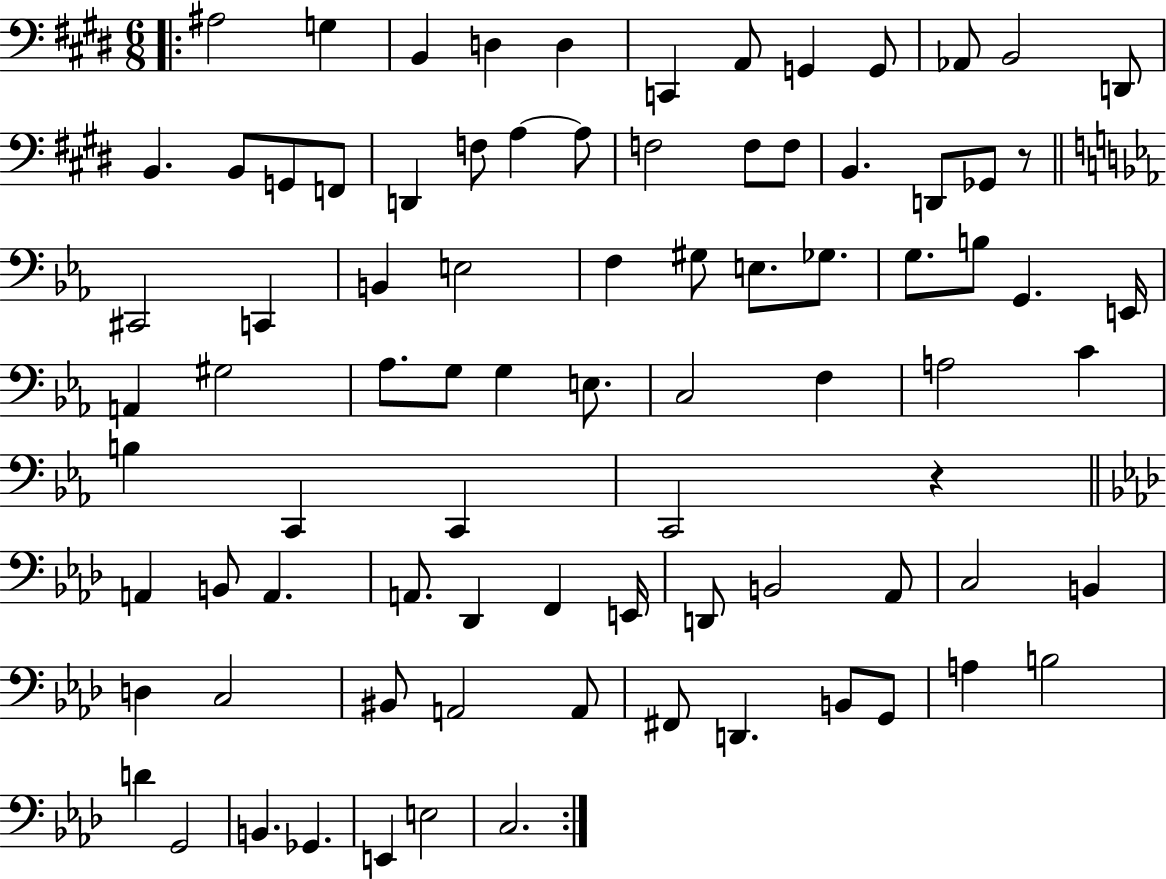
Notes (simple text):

A#3/h G3/q B2/q D3/q D3/q C2/q A2/e G2/q G2/e Ab2/e B2/h D2/e B2/q. B2/e G2/e F2/e D2/q F3/e A3/q A3/e F3/h F3/e F3/e B2/q. D2/e Gb2/e R/e C#2/h C2/q B2/q E3/h F3/q G#3/e E3/e. Gb3/e. G3/e. B3/e G2/q. E2/s A2/q G#3/h Ab3/e. G3/e G3/q E3/e. C3/h F3/q A3/h C4/q B3/q C2/q C2/q C2/h R/q A2/q B2/e A2/q. A2/e. Db2/q F2/q E2/s D2/e B2/h Ab2/e C3/h B2/q D3/q C3/h B#2/e A2/h A2/e F#2/e D2/q. B2/e G2/e A3/q B3/h D4/q G2/h B2/q. Gb2/q. E2/q E3/h C3/h.